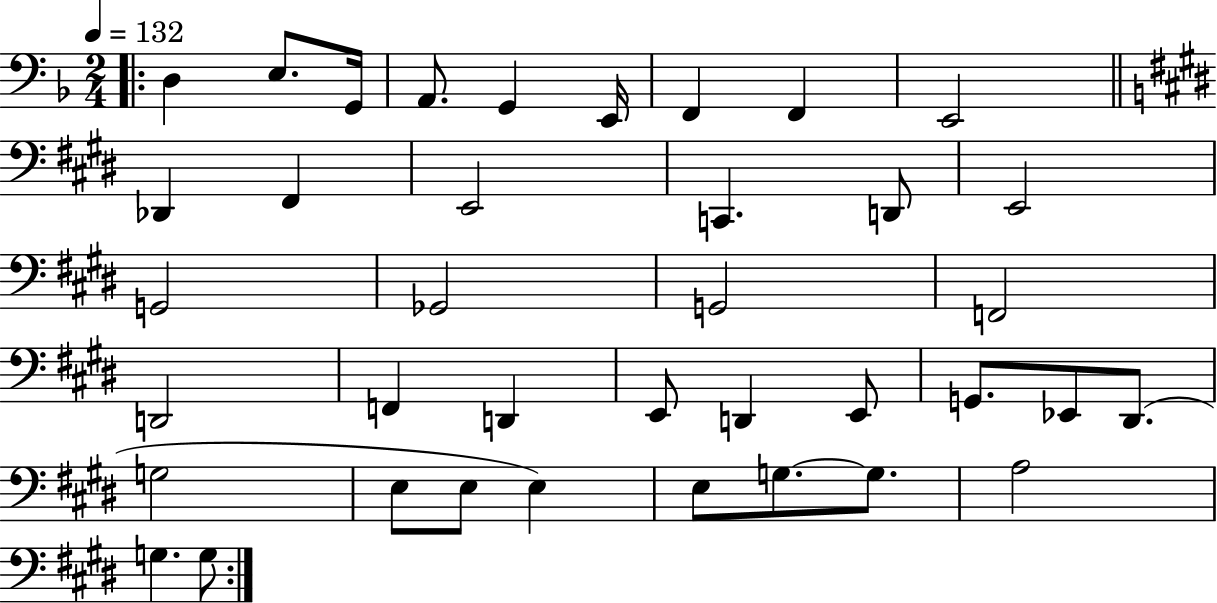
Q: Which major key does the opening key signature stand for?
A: F major